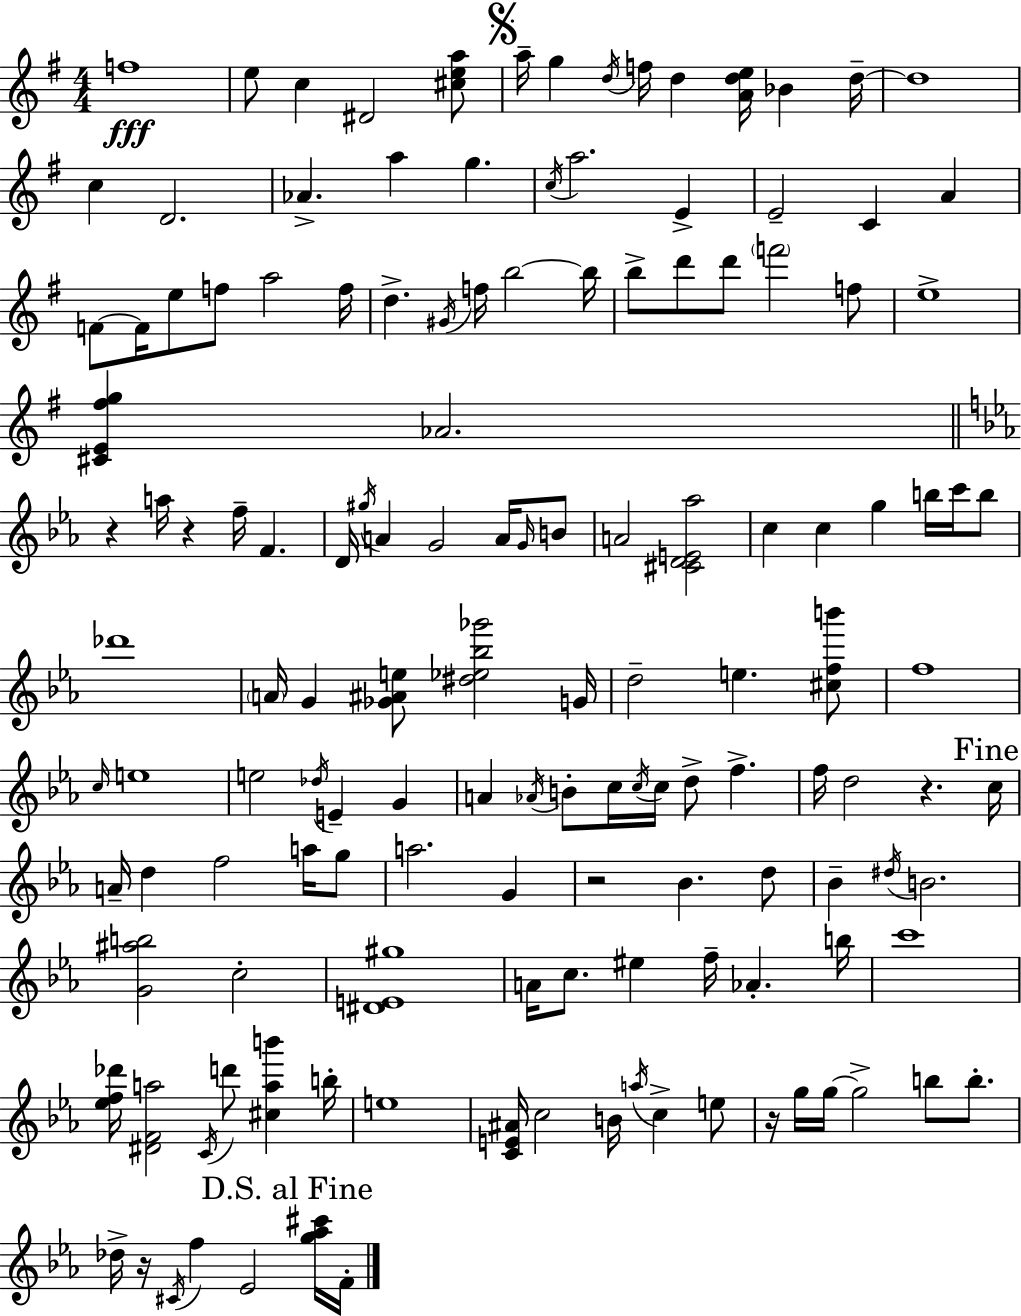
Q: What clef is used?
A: treble